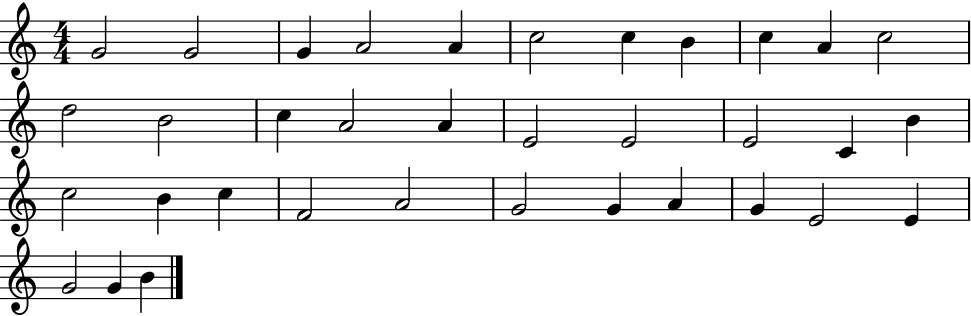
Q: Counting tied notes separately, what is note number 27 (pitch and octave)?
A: G4